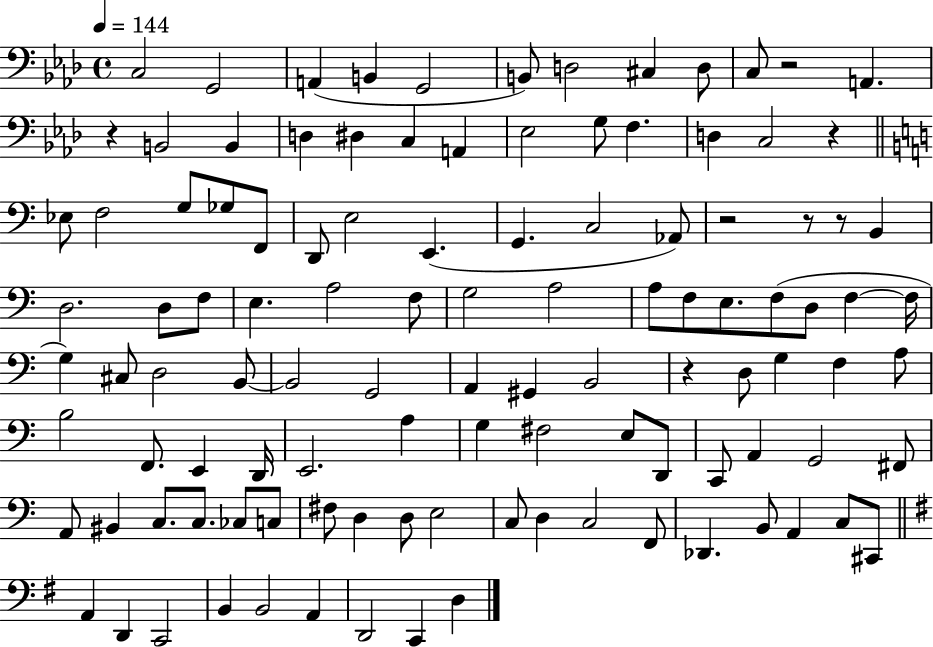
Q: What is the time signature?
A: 4/4